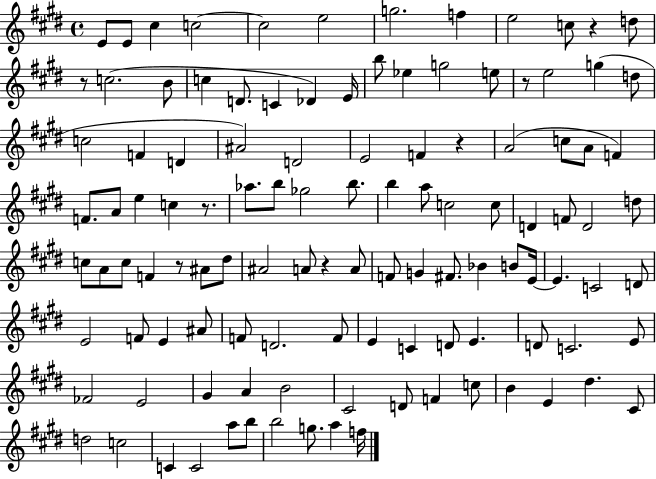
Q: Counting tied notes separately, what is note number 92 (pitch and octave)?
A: F4